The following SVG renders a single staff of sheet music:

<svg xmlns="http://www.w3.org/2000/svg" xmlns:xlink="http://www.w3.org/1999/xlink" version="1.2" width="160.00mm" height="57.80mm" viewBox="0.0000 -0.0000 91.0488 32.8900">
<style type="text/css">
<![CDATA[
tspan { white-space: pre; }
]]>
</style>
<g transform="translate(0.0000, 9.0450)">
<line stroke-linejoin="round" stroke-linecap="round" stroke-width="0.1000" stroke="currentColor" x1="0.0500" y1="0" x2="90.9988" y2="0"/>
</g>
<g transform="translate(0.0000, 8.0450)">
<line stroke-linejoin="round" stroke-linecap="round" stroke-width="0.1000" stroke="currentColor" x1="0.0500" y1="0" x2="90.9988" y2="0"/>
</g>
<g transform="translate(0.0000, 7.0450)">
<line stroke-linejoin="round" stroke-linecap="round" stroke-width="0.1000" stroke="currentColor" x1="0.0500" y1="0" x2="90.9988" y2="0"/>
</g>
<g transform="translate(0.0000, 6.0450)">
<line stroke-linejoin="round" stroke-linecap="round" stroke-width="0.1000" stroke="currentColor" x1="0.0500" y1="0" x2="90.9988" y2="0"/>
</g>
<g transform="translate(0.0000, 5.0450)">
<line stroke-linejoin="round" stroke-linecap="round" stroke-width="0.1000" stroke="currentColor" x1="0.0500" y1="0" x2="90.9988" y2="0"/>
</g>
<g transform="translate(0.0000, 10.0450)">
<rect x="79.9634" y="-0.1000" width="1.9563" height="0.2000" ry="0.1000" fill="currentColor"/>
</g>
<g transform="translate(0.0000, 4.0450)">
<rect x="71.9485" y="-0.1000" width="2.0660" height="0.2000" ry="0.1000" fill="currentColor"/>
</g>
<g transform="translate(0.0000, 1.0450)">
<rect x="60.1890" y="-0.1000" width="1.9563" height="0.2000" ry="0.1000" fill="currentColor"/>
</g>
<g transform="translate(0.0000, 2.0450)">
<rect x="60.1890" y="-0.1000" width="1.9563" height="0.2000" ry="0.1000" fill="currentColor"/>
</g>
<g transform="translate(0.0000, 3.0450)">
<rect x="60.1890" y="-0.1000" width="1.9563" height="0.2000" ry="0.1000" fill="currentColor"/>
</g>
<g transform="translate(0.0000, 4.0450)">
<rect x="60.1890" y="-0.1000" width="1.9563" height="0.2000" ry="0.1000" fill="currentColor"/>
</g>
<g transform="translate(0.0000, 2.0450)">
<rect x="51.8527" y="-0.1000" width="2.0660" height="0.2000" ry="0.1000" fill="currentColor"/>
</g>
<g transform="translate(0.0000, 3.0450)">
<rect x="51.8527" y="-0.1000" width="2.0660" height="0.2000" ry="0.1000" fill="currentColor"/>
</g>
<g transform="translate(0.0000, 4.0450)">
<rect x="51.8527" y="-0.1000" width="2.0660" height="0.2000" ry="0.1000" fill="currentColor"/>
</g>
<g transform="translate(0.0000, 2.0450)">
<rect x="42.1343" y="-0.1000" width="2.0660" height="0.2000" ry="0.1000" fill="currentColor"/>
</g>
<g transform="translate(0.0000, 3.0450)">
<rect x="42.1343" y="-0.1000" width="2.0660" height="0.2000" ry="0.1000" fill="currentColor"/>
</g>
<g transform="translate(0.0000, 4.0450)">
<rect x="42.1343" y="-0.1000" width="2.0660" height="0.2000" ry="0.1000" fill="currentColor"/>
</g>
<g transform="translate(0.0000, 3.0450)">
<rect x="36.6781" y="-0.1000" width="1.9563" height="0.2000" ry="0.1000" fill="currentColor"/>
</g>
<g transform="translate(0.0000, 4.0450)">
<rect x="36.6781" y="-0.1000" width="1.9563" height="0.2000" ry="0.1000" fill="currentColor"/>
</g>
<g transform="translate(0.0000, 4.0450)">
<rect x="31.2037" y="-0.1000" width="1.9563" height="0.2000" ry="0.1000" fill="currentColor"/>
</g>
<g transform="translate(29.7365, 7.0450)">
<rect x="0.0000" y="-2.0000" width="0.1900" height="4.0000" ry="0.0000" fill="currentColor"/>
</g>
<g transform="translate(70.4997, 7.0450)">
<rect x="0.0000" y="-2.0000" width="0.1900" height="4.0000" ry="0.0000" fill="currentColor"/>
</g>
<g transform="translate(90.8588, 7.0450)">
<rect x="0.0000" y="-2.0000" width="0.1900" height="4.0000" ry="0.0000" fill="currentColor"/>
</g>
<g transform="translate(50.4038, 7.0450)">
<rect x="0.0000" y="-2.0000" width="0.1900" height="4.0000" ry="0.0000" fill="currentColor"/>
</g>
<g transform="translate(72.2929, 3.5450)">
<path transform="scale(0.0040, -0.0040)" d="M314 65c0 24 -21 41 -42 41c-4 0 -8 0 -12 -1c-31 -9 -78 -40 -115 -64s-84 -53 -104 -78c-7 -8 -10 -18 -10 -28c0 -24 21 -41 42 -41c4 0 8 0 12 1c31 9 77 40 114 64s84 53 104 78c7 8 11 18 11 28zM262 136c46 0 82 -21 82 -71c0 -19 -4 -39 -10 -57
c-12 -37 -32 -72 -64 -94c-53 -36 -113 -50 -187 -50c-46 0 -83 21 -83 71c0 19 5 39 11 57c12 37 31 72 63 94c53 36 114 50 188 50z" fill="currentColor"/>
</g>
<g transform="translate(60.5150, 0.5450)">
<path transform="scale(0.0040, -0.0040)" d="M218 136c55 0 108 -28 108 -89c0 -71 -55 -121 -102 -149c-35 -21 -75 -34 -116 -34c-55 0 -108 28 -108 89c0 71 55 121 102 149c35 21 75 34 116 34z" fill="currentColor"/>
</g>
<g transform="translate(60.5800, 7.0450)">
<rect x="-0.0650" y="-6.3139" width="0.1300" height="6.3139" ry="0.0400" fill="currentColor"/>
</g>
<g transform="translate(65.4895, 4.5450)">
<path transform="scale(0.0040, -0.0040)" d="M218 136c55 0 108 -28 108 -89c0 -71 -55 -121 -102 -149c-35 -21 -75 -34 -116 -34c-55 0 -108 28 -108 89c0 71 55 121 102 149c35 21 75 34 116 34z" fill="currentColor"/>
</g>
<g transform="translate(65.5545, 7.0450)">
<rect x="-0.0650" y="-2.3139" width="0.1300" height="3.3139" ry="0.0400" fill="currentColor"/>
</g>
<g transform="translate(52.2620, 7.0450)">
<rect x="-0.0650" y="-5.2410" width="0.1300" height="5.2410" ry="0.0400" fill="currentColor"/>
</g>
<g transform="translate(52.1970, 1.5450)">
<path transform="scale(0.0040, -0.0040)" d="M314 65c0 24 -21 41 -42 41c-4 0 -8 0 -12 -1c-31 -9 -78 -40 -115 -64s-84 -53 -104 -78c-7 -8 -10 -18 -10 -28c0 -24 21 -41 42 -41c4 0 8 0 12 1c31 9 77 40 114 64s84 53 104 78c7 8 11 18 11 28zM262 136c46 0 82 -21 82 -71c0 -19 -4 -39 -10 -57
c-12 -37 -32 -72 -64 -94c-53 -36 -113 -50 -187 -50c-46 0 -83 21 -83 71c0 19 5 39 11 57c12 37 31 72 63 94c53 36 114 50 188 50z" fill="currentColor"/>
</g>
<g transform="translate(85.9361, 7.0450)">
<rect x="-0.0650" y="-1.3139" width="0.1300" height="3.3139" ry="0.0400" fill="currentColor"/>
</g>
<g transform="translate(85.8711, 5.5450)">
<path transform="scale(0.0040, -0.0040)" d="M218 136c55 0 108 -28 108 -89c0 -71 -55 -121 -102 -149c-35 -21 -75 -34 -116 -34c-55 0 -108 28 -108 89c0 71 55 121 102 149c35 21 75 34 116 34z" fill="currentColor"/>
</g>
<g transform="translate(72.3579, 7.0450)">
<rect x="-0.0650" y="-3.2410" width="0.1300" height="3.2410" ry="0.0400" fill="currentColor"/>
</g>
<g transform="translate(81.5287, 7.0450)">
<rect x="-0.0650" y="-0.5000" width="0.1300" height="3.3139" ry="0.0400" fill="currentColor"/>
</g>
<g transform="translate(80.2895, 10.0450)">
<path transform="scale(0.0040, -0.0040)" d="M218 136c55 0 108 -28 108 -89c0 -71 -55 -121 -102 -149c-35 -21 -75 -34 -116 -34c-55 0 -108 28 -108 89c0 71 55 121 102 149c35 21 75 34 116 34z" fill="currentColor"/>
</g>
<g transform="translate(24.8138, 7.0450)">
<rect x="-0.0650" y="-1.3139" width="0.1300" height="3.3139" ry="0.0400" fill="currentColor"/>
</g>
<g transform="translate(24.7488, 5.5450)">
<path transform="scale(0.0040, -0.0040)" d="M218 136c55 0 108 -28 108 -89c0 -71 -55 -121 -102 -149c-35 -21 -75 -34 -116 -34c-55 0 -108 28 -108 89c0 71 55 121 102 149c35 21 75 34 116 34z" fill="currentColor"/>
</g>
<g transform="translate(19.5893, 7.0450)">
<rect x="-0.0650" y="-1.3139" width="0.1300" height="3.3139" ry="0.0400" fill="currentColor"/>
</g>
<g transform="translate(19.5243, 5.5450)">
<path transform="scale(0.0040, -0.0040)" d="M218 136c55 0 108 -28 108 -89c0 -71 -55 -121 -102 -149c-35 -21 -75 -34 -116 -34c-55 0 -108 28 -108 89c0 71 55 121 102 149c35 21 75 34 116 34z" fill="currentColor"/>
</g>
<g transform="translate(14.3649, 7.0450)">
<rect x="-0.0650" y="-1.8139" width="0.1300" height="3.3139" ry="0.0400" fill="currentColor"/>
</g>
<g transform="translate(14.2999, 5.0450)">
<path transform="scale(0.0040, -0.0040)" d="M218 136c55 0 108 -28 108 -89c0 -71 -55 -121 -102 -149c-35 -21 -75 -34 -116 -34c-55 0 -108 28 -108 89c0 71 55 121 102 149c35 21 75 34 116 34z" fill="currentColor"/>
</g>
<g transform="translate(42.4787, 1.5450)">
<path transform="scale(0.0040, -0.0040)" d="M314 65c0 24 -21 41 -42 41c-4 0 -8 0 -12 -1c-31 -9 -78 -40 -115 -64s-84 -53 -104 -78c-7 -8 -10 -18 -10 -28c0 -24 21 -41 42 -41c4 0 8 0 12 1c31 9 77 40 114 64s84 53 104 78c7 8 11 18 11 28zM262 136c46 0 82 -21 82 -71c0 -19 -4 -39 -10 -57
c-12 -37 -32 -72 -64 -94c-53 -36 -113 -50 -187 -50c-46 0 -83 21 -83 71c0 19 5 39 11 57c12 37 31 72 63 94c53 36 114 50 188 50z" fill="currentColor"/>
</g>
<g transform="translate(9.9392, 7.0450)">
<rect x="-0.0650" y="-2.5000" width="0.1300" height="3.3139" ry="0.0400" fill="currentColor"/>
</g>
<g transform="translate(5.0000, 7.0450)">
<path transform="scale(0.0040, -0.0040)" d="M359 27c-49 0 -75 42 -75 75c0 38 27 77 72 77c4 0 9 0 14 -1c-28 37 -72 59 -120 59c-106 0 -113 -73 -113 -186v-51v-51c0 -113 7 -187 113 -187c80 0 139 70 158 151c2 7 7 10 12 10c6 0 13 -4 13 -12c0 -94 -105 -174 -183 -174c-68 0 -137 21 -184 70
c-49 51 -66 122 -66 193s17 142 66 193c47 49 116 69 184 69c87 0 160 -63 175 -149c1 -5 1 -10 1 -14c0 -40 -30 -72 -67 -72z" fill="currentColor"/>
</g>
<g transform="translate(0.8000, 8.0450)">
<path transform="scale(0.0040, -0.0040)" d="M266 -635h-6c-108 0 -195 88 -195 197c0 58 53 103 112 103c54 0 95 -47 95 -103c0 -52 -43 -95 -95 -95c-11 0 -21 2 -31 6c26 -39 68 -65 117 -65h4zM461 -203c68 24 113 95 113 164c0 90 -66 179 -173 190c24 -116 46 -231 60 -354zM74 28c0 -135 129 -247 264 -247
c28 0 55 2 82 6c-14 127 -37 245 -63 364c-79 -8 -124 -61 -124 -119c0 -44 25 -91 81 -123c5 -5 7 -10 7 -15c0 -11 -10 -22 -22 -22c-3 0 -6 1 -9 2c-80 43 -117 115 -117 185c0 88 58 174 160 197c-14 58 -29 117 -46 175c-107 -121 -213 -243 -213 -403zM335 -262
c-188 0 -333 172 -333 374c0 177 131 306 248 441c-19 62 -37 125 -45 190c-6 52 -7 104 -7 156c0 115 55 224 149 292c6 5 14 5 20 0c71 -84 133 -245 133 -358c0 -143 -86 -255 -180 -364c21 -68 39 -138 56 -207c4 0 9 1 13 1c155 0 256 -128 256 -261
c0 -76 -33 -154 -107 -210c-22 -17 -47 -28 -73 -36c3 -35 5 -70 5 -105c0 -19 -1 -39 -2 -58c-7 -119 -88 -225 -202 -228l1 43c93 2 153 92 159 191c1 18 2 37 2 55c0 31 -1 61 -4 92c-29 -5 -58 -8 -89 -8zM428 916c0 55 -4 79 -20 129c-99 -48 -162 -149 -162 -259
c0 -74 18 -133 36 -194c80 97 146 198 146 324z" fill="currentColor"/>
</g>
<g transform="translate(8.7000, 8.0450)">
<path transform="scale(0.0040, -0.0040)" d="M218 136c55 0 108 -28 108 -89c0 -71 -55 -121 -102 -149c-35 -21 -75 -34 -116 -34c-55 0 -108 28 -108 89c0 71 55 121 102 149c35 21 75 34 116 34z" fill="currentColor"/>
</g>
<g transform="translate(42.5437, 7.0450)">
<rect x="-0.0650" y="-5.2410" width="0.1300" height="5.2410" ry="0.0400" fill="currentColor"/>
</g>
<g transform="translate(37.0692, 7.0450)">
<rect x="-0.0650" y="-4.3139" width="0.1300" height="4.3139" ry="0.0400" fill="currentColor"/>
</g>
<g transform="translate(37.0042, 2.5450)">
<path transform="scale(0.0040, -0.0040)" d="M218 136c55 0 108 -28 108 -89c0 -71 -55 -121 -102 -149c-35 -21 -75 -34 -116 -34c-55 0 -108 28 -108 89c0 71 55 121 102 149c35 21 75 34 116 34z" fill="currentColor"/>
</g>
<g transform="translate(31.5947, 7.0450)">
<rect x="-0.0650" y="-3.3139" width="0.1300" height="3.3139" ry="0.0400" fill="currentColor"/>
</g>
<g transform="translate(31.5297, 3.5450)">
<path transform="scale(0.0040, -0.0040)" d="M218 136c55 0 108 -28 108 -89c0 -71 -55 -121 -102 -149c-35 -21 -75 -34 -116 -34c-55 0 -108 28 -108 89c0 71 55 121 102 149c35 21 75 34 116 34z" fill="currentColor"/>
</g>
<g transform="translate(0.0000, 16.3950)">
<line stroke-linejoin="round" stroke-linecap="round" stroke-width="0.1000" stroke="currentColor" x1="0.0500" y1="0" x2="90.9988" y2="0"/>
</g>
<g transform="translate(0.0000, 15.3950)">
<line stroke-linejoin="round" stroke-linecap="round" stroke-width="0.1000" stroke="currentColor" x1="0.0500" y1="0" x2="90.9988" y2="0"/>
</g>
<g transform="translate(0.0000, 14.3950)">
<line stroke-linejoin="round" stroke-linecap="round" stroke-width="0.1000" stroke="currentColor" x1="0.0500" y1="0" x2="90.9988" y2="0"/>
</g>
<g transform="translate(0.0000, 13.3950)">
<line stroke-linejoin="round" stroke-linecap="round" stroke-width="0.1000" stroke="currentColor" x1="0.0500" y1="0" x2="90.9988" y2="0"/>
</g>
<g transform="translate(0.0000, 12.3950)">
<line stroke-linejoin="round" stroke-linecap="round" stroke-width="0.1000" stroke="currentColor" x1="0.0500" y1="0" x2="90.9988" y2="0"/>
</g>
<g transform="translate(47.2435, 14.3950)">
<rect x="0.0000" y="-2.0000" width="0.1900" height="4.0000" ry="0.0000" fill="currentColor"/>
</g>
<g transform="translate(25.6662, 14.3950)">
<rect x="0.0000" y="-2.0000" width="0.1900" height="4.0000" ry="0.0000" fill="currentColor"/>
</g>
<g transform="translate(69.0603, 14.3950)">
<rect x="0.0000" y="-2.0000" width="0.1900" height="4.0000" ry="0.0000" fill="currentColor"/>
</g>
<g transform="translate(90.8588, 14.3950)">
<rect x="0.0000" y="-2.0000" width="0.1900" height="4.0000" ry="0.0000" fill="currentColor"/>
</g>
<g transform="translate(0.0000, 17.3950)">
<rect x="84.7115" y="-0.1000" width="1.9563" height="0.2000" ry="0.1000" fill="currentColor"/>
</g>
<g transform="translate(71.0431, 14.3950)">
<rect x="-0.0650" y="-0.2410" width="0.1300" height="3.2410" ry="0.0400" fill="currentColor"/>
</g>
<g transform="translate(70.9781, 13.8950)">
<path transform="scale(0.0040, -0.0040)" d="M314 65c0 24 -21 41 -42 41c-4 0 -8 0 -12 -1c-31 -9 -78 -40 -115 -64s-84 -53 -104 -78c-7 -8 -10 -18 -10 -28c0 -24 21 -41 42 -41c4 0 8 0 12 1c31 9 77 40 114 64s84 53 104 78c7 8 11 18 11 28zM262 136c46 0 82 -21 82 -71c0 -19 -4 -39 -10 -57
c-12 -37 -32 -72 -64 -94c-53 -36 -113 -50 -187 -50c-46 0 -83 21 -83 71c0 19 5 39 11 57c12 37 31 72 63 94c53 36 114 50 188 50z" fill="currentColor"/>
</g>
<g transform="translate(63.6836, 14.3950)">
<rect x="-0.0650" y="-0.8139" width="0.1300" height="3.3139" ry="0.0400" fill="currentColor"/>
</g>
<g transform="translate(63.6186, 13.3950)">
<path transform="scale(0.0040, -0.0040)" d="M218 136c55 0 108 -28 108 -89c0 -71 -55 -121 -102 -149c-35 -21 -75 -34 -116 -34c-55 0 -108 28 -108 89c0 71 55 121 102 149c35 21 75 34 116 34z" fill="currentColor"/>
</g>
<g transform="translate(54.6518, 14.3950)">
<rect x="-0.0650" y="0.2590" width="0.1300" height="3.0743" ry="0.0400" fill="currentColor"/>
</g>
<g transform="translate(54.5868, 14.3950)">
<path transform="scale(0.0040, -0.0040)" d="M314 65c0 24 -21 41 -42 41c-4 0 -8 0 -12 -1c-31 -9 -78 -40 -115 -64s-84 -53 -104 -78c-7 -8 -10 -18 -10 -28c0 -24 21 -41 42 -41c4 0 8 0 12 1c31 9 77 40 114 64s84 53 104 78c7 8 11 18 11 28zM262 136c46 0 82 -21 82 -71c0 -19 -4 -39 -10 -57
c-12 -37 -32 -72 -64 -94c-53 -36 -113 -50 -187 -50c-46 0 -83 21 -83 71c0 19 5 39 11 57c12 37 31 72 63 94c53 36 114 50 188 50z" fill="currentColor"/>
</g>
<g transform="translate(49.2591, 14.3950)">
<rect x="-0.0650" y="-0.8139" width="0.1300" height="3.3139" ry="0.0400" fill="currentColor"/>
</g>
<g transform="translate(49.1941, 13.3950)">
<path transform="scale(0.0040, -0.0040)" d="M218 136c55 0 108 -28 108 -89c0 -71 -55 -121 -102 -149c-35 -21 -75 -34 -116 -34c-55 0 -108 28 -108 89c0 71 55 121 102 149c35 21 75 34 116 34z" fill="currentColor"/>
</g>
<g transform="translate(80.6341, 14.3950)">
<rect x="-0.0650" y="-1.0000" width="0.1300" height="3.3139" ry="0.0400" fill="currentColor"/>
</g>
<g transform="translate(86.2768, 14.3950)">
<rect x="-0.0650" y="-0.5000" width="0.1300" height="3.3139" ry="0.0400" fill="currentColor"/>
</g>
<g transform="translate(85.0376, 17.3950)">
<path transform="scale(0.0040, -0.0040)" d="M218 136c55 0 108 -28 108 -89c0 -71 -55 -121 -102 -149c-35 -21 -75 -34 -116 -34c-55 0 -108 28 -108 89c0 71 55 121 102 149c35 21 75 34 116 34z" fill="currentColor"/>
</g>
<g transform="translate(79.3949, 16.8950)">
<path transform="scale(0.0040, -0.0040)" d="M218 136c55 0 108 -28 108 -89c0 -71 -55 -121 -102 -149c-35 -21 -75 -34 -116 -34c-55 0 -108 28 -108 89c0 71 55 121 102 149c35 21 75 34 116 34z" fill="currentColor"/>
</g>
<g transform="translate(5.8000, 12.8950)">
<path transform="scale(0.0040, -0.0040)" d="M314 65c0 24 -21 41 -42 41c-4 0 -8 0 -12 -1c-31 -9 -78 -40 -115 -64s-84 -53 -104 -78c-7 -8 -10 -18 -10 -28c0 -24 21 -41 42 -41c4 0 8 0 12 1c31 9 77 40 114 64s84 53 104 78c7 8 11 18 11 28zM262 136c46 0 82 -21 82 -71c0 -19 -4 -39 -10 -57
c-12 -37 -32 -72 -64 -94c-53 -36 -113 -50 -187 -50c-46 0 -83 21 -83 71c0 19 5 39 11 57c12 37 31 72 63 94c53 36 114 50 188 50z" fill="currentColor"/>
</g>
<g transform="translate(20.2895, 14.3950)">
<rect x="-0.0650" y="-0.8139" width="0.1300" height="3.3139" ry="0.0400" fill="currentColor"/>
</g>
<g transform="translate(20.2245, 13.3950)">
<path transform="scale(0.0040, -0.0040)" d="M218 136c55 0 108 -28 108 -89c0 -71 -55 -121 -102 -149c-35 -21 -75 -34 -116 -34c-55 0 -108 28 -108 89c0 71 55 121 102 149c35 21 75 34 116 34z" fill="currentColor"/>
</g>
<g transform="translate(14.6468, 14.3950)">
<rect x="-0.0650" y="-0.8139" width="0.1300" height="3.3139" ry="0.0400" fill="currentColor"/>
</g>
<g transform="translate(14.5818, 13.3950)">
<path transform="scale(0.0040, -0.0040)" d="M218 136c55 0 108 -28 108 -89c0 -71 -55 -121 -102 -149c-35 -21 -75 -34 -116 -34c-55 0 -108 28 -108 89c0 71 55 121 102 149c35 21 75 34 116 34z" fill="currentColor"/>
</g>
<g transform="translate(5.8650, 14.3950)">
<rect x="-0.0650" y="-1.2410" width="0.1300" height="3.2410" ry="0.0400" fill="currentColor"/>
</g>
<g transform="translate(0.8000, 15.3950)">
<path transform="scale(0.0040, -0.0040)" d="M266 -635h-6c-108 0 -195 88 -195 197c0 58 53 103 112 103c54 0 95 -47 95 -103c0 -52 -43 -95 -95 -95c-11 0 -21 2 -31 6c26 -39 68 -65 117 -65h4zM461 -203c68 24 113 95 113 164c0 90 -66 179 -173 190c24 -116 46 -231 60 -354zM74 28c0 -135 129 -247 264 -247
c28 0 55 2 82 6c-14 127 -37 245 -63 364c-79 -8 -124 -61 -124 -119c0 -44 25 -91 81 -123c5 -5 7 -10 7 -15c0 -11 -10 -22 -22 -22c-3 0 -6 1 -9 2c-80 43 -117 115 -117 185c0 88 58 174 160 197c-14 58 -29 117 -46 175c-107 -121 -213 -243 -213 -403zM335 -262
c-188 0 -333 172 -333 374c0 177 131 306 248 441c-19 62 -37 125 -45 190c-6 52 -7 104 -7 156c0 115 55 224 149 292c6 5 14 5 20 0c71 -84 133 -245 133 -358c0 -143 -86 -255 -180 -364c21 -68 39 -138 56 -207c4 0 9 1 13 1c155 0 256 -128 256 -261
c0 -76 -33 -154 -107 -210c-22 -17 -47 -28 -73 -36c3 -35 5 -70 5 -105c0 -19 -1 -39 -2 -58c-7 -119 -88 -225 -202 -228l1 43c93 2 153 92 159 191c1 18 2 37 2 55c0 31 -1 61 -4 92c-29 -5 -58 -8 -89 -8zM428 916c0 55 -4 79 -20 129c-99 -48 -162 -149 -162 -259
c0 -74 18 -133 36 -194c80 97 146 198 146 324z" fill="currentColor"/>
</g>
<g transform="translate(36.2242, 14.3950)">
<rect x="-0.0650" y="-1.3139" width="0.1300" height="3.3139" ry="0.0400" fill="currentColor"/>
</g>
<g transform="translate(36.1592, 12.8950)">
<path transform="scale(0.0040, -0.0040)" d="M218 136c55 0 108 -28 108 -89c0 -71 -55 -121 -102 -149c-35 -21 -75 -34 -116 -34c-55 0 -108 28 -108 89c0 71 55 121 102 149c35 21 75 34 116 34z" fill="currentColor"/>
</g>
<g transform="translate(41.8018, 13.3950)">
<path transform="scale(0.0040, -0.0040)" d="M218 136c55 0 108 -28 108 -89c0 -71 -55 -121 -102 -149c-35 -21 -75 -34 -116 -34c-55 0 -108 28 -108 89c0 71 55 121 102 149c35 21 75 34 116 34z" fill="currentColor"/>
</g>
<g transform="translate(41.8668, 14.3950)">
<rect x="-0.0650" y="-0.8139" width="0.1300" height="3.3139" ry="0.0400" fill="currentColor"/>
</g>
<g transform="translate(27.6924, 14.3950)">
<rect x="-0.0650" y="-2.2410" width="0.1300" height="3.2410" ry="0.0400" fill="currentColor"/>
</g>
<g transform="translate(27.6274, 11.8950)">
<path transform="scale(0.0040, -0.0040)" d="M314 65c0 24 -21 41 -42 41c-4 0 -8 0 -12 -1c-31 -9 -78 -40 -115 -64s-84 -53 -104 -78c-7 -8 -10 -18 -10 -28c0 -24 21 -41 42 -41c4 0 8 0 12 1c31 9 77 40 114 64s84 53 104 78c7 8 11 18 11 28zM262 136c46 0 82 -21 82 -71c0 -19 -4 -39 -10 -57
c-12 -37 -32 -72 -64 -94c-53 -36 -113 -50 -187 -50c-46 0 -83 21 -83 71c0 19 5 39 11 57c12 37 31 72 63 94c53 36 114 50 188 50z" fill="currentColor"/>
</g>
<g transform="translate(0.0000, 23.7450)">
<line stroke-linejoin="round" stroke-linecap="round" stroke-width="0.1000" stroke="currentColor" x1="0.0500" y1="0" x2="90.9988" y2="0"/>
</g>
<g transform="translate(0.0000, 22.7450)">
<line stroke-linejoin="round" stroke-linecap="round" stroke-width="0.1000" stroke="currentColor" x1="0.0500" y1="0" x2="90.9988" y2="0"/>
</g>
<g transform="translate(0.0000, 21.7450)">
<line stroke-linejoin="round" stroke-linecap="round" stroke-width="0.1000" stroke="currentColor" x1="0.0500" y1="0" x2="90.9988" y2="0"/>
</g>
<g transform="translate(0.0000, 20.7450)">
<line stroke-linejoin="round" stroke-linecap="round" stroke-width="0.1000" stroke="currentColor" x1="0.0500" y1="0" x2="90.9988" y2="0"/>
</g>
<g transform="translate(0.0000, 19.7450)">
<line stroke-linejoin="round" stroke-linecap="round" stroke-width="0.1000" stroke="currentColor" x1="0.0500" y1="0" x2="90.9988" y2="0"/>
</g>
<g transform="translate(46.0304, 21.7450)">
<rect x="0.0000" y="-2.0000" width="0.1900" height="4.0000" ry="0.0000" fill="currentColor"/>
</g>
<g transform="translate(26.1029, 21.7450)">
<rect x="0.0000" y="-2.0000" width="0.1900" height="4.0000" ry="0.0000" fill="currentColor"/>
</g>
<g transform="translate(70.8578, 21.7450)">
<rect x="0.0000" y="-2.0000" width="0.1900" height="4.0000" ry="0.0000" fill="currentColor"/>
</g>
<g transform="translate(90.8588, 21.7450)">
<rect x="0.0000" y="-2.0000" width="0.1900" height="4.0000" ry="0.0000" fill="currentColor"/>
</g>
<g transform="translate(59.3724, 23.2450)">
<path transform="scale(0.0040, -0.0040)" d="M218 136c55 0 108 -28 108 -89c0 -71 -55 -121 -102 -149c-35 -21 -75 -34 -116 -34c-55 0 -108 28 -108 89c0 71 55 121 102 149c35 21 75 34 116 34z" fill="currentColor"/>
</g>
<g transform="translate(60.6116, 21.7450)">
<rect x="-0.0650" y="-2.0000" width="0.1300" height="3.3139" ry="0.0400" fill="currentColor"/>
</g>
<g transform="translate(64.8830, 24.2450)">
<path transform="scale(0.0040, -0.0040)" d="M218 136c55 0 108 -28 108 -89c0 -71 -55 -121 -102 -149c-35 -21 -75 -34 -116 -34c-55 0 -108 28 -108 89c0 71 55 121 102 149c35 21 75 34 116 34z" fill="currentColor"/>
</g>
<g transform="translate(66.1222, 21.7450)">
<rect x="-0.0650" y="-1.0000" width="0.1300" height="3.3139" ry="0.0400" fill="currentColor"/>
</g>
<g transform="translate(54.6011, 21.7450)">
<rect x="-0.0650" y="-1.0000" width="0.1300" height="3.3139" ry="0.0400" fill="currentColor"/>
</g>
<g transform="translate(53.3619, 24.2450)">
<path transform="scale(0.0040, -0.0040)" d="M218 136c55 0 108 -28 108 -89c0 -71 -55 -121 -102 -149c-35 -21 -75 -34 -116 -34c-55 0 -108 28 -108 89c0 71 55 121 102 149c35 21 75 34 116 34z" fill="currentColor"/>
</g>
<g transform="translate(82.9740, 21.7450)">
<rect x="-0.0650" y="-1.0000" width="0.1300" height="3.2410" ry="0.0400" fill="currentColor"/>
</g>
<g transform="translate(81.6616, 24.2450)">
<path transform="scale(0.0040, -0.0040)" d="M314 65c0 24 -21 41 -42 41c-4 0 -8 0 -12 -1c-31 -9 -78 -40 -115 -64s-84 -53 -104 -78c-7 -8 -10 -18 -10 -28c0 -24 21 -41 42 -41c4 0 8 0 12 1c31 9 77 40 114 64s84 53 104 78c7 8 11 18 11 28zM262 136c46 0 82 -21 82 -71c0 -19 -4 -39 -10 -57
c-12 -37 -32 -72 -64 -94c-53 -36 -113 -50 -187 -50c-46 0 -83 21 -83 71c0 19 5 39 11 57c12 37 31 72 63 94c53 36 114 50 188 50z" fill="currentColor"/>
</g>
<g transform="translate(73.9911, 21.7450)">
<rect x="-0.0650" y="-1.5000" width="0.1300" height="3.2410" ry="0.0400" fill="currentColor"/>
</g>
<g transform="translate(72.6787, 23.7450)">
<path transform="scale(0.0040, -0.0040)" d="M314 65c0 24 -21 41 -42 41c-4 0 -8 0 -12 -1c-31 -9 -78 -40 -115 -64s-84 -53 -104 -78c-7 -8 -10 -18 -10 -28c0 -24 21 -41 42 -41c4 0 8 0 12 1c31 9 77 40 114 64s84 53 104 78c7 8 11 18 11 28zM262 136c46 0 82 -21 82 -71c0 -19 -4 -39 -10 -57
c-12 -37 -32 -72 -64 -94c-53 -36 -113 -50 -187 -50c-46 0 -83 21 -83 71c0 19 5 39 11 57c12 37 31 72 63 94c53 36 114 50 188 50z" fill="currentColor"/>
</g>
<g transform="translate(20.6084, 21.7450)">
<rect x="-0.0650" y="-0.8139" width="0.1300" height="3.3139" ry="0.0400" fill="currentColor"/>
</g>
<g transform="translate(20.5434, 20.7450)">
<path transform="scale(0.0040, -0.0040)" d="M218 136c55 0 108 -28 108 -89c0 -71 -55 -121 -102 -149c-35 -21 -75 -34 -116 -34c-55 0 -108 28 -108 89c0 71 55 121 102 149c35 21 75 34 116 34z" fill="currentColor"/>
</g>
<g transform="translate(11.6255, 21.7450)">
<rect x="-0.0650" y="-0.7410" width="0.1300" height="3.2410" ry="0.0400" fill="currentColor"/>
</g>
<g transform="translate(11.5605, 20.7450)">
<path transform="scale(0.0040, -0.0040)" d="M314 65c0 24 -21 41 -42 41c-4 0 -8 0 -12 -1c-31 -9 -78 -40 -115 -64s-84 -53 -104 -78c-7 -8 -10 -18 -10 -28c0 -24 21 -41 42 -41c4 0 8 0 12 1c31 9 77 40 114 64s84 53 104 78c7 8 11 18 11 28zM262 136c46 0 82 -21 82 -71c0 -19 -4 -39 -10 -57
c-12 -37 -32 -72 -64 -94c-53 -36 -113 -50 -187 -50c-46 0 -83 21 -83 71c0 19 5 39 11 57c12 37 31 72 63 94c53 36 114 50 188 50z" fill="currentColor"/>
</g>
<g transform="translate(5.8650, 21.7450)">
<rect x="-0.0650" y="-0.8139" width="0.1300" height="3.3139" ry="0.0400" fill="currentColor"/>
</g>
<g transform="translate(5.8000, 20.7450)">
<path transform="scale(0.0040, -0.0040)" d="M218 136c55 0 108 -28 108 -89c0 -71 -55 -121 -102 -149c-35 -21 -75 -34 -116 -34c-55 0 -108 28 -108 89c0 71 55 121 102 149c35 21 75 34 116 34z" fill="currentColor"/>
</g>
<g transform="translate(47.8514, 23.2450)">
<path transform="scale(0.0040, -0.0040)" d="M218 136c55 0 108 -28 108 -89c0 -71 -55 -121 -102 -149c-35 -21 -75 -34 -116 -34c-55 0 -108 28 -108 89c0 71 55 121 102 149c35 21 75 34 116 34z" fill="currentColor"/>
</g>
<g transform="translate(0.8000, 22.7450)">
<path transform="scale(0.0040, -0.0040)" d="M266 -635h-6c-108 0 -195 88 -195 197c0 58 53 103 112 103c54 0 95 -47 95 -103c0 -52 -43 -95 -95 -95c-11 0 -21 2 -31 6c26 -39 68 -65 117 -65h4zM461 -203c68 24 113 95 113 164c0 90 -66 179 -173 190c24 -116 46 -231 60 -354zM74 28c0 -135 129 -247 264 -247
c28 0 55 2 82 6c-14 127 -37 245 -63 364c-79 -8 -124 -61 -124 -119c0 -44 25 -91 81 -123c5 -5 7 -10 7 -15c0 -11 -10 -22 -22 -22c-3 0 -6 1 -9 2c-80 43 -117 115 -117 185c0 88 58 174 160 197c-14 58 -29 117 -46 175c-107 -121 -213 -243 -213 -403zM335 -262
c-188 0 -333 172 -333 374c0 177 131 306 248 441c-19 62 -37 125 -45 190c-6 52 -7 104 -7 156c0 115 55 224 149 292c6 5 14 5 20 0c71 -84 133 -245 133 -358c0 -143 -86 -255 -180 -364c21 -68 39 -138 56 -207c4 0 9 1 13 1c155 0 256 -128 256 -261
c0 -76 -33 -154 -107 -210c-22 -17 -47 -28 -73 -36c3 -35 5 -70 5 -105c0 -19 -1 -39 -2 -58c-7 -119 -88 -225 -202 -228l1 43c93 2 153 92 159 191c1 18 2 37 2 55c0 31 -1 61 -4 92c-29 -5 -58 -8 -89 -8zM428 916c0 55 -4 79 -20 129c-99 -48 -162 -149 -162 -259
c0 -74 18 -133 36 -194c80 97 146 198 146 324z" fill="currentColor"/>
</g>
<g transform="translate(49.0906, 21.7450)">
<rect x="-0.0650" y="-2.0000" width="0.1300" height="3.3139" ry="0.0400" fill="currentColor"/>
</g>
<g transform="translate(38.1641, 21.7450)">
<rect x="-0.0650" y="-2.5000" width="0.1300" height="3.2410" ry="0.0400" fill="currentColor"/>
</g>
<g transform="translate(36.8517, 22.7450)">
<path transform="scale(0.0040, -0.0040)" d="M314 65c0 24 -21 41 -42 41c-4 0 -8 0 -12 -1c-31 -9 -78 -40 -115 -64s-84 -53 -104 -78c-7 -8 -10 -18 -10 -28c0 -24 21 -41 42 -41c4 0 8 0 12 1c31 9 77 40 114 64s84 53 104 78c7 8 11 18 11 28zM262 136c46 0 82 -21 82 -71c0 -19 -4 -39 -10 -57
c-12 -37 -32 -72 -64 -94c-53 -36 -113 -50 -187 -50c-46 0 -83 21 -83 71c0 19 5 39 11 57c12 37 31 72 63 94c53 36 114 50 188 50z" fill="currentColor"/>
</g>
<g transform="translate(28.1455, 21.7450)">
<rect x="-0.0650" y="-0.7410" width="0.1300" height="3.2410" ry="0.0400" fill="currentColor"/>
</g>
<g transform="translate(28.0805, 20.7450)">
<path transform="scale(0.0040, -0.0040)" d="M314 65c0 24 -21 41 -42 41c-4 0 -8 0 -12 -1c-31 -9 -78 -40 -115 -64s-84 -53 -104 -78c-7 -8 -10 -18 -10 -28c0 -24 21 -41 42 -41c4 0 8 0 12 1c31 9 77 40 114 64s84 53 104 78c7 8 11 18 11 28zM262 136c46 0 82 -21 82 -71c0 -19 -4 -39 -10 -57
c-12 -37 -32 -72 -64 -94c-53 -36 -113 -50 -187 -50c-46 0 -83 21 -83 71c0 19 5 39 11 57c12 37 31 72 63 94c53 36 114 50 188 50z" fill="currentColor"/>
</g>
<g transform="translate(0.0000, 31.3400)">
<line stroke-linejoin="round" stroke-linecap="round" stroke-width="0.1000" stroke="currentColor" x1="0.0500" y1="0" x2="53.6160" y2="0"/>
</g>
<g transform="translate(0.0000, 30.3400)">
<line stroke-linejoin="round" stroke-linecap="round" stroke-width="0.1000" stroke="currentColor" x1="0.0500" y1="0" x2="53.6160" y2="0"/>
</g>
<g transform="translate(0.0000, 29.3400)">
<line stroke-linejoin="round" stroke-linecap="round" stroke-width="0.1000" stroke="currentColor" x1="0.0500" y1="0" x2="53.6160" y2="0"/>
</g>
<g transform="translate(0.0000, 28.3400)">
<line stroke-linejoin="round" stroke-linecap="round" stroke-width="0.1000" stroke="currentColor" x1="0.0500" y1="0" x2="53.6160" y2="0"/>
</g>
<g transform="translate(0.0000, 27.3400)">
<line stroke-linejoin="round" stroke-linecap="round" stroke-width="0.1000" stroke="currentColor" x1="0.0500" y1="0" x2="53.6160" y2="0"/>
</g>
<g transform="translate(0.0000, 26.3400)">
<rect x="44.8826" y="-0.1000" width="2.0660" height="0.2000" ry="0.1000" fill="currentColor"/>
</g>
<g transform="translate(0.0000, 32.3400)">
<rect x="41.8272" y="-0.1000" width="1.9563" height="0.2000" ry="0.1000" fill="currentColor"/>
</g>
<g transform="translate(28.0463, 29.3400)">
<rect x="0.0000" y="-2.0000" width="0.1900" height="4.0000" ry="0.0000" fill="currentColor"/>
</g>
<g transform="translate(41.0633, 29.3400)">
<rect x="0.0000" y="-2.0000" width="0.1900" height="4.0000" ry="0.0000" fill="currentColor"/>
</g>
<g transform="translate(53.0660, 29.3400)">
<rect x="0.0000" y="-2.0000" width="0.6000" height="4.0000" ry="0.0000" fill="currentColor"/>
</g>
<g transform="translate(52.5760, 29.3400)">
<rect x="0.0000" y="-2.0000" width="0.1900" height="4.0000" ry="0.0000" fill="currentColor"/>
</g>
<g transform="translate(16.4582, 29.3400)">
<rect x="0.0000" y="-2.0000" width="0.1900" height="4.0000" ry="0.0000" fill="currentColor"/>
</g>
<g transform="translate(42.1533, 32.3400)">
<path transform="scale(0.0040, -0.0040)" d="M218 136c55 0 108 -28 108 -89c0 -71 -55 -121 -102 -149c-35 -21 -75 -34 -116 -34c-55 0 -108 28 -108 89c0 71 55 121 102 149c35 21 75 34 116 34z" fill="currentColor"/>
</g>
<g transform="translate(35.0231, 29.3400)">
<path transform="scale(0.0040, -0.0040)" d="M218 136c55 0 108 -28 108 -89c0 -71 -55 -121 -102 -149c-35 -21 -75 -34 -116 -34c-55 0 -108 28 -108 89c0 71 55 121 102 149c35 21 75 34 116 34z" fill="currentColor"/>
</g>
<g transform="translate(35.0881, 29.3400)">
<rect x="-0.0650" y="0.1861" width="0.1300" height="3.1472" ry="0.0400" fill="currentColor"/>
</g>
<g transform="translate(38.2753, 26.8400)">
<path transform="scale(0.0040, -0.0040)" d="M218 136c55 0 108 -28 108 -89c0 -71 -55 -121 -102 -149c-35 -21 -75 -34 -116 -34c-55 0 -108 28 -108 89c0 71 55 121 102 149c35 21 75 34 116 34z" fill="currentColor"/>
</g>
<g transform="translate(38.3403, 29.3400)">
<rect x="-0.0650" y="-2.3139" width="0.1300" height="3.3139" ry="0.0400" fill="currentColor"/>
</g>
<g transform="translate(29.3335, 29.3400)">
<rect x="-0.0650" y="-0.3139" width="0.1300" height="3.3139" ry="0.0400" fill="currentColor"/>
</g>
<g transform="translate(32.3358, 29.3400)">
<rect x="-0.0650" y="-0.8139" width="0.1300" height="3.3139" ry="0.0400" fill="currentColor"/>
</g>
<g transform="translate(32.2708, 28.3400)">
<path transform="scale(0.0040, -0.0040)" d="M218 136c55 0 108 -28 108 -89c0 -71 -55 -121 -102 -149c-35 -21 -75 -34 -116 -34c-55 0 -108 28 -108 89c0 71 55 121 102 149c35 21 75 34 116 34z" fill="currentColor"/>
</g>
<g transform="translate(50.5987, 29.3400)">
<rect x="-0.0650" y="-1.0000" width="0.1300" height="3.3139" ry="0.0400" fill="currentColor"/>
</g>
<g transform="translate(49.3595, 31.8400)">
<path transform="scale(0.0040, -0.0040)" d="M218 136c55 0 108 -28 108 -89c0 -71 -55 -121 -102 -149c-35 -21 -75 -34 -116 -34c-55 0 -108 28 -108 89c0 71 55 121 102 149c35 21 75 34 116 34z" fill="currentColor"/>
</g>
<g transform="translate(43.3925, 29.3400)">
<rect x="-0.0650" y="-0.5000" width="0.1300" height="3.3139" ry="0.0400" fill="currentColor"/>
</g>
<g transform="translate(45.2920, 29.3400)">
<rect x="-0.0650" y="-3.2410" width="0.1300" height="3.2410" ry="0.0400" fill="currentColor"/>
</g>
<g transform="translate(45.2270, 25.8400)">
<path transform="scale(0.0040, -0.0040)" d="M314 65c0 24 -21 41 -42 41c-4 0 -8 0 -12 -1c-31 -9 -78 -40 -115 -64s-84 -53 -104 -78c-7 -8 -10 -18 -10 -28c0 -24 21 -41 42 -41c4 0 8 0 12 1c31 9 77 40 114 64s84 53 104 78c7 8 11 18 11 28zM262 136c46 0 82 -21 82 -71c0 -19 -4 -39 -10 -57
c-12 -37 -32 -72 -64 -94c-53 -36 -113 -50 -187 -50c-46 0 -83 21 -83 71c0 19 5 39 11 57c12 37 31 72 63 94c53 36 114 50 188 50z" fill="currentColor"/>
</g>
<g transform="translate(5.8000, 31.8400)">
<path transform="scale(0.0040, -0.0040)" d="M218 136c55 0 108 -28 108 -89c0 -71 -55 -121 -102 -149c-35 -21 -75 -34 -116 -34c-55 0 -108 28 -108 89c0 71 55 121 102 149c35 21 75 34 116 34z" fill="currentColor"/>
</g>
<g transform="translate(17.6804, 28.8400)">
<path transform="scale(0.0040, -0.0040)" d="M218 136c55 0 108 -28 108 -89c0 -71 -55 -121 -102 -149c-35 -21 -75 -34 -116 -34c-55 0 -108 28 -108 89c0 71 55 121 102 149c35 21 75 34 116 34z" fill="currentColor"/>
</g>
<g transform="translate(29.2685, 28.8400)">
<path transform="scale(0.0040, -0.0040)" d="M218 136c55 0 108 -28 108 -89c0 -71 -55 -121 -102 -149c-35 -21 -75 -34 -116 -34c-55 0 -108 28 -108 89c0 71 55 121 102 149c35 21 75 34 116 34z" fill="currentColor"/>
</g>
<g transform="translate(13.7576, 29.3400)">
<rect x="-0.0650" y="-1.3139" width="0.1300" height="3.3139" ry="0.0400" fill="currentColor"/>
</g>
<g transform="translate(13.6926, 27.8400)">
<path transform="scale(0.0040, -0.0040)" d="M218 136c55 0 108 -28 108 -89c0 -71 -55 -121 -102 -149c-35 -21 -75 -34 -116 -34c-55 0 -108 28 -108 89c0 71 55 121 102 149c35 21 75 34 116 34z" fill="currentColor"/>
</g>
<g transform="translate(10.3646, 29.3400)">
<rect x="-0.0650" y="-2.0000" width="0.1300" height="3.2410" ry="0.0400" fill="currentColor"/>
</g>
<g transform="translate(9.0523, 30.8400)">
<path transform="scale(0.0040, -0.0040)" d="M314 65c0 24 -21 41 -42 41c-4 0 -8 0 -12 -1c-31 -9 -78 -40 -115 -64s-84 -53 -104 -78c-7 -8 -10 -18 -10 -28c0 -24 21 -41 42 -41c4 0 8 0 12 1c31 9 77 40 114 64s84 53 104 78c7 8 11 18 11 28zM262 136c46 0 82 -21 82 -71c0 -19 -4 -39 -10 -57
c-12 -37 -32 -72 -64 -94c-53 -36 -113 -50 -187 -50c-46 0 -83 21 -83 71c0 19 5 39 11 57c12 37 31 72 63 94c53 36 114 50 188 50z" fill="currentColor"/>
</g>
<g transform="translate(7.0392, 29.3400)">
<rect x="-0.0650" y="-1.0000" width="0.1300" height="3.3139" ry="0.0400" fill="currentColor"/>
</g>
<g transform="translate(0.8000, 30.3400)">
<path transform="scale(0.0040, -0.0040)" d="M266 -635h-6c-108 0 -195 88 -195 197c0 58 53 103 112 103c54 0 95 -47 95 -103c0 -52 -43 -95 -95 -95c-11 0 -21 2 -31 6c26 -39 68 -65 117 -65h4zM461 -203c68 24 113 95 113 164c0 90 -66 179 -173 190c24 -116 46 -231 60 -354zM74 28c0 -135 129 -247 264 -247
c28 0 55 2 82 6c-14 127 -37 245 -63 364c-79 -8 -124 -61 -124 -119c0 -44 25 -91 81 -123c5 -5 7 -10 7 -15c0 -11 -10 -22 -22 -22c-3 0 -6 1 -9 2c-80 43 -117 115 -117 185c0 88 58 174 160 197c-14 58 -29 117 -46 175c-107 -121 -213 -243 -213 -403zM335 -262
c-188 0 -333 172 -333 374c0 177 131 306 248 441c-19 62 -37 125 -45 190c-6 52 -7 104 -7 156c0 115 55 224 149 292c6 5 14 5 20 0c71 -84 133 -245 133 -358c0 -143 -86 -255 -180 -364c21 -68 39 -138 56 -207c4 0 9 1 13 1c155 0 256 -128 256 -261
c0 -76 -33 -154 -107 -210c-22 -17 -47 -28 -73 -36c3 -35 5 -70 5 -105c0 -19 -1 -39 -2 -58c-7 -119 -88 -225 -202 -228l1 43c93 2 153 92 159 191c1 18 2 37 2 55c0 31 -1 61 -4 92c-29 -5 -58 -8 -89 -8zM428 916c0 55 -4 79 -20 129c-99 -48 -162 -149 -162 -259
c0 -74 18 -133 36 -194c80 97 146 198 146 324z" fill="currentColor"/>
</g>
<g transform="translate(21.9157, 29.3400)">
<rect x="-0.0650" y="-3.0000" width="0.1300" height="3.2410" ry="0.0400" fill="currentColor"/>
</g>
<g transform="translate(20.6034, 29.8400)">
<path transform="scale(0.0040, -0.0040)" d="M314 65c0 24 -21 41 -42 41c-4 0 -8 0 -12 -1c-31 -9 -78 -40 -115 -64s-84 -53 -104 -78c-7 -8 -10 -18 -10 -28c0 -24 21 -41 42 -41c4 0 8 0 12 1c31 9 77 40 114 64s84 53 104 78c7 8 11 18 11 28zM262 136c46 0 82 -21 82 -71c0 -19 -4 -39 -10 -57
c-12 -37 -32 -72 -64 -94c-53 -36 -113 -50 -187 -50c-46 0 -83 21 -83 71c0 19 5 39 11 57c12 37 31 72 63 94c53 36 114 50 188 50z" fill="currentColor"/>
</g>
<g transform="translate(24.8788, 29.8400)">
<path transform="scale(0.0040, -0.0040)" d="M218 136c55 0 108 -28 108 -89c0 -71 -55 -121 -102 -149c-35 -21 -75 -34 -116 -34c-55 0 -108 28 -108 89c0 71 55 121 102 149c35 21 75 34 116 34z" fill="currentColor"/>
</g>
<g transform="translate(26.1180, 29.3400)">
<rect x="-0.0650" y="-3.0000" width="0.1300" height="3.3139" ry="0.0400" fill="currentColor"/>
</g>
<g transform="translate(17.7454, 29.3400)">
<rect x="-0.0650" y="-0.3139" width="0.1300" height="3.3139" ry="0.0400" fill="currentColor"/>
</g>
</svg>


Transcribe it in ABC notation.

X:1
T:
M:C
L:1/8
K:C
G2 f2 e2 e2 | b2 d'2 f'4 | f'4 a'2 g2 | b4 C2 e2 |
e4 d2 d2 | g4 e2 d2 | d2 B4 d2 | c4 D2 C2 |
d2 d4 d2 | d4 G4 | F2 D2 F2 D2 | E4 D4 |
D2 F4 e2 | c2 A4 A2 | c2 d2 B2 g2 | C2 b4 D2 |]